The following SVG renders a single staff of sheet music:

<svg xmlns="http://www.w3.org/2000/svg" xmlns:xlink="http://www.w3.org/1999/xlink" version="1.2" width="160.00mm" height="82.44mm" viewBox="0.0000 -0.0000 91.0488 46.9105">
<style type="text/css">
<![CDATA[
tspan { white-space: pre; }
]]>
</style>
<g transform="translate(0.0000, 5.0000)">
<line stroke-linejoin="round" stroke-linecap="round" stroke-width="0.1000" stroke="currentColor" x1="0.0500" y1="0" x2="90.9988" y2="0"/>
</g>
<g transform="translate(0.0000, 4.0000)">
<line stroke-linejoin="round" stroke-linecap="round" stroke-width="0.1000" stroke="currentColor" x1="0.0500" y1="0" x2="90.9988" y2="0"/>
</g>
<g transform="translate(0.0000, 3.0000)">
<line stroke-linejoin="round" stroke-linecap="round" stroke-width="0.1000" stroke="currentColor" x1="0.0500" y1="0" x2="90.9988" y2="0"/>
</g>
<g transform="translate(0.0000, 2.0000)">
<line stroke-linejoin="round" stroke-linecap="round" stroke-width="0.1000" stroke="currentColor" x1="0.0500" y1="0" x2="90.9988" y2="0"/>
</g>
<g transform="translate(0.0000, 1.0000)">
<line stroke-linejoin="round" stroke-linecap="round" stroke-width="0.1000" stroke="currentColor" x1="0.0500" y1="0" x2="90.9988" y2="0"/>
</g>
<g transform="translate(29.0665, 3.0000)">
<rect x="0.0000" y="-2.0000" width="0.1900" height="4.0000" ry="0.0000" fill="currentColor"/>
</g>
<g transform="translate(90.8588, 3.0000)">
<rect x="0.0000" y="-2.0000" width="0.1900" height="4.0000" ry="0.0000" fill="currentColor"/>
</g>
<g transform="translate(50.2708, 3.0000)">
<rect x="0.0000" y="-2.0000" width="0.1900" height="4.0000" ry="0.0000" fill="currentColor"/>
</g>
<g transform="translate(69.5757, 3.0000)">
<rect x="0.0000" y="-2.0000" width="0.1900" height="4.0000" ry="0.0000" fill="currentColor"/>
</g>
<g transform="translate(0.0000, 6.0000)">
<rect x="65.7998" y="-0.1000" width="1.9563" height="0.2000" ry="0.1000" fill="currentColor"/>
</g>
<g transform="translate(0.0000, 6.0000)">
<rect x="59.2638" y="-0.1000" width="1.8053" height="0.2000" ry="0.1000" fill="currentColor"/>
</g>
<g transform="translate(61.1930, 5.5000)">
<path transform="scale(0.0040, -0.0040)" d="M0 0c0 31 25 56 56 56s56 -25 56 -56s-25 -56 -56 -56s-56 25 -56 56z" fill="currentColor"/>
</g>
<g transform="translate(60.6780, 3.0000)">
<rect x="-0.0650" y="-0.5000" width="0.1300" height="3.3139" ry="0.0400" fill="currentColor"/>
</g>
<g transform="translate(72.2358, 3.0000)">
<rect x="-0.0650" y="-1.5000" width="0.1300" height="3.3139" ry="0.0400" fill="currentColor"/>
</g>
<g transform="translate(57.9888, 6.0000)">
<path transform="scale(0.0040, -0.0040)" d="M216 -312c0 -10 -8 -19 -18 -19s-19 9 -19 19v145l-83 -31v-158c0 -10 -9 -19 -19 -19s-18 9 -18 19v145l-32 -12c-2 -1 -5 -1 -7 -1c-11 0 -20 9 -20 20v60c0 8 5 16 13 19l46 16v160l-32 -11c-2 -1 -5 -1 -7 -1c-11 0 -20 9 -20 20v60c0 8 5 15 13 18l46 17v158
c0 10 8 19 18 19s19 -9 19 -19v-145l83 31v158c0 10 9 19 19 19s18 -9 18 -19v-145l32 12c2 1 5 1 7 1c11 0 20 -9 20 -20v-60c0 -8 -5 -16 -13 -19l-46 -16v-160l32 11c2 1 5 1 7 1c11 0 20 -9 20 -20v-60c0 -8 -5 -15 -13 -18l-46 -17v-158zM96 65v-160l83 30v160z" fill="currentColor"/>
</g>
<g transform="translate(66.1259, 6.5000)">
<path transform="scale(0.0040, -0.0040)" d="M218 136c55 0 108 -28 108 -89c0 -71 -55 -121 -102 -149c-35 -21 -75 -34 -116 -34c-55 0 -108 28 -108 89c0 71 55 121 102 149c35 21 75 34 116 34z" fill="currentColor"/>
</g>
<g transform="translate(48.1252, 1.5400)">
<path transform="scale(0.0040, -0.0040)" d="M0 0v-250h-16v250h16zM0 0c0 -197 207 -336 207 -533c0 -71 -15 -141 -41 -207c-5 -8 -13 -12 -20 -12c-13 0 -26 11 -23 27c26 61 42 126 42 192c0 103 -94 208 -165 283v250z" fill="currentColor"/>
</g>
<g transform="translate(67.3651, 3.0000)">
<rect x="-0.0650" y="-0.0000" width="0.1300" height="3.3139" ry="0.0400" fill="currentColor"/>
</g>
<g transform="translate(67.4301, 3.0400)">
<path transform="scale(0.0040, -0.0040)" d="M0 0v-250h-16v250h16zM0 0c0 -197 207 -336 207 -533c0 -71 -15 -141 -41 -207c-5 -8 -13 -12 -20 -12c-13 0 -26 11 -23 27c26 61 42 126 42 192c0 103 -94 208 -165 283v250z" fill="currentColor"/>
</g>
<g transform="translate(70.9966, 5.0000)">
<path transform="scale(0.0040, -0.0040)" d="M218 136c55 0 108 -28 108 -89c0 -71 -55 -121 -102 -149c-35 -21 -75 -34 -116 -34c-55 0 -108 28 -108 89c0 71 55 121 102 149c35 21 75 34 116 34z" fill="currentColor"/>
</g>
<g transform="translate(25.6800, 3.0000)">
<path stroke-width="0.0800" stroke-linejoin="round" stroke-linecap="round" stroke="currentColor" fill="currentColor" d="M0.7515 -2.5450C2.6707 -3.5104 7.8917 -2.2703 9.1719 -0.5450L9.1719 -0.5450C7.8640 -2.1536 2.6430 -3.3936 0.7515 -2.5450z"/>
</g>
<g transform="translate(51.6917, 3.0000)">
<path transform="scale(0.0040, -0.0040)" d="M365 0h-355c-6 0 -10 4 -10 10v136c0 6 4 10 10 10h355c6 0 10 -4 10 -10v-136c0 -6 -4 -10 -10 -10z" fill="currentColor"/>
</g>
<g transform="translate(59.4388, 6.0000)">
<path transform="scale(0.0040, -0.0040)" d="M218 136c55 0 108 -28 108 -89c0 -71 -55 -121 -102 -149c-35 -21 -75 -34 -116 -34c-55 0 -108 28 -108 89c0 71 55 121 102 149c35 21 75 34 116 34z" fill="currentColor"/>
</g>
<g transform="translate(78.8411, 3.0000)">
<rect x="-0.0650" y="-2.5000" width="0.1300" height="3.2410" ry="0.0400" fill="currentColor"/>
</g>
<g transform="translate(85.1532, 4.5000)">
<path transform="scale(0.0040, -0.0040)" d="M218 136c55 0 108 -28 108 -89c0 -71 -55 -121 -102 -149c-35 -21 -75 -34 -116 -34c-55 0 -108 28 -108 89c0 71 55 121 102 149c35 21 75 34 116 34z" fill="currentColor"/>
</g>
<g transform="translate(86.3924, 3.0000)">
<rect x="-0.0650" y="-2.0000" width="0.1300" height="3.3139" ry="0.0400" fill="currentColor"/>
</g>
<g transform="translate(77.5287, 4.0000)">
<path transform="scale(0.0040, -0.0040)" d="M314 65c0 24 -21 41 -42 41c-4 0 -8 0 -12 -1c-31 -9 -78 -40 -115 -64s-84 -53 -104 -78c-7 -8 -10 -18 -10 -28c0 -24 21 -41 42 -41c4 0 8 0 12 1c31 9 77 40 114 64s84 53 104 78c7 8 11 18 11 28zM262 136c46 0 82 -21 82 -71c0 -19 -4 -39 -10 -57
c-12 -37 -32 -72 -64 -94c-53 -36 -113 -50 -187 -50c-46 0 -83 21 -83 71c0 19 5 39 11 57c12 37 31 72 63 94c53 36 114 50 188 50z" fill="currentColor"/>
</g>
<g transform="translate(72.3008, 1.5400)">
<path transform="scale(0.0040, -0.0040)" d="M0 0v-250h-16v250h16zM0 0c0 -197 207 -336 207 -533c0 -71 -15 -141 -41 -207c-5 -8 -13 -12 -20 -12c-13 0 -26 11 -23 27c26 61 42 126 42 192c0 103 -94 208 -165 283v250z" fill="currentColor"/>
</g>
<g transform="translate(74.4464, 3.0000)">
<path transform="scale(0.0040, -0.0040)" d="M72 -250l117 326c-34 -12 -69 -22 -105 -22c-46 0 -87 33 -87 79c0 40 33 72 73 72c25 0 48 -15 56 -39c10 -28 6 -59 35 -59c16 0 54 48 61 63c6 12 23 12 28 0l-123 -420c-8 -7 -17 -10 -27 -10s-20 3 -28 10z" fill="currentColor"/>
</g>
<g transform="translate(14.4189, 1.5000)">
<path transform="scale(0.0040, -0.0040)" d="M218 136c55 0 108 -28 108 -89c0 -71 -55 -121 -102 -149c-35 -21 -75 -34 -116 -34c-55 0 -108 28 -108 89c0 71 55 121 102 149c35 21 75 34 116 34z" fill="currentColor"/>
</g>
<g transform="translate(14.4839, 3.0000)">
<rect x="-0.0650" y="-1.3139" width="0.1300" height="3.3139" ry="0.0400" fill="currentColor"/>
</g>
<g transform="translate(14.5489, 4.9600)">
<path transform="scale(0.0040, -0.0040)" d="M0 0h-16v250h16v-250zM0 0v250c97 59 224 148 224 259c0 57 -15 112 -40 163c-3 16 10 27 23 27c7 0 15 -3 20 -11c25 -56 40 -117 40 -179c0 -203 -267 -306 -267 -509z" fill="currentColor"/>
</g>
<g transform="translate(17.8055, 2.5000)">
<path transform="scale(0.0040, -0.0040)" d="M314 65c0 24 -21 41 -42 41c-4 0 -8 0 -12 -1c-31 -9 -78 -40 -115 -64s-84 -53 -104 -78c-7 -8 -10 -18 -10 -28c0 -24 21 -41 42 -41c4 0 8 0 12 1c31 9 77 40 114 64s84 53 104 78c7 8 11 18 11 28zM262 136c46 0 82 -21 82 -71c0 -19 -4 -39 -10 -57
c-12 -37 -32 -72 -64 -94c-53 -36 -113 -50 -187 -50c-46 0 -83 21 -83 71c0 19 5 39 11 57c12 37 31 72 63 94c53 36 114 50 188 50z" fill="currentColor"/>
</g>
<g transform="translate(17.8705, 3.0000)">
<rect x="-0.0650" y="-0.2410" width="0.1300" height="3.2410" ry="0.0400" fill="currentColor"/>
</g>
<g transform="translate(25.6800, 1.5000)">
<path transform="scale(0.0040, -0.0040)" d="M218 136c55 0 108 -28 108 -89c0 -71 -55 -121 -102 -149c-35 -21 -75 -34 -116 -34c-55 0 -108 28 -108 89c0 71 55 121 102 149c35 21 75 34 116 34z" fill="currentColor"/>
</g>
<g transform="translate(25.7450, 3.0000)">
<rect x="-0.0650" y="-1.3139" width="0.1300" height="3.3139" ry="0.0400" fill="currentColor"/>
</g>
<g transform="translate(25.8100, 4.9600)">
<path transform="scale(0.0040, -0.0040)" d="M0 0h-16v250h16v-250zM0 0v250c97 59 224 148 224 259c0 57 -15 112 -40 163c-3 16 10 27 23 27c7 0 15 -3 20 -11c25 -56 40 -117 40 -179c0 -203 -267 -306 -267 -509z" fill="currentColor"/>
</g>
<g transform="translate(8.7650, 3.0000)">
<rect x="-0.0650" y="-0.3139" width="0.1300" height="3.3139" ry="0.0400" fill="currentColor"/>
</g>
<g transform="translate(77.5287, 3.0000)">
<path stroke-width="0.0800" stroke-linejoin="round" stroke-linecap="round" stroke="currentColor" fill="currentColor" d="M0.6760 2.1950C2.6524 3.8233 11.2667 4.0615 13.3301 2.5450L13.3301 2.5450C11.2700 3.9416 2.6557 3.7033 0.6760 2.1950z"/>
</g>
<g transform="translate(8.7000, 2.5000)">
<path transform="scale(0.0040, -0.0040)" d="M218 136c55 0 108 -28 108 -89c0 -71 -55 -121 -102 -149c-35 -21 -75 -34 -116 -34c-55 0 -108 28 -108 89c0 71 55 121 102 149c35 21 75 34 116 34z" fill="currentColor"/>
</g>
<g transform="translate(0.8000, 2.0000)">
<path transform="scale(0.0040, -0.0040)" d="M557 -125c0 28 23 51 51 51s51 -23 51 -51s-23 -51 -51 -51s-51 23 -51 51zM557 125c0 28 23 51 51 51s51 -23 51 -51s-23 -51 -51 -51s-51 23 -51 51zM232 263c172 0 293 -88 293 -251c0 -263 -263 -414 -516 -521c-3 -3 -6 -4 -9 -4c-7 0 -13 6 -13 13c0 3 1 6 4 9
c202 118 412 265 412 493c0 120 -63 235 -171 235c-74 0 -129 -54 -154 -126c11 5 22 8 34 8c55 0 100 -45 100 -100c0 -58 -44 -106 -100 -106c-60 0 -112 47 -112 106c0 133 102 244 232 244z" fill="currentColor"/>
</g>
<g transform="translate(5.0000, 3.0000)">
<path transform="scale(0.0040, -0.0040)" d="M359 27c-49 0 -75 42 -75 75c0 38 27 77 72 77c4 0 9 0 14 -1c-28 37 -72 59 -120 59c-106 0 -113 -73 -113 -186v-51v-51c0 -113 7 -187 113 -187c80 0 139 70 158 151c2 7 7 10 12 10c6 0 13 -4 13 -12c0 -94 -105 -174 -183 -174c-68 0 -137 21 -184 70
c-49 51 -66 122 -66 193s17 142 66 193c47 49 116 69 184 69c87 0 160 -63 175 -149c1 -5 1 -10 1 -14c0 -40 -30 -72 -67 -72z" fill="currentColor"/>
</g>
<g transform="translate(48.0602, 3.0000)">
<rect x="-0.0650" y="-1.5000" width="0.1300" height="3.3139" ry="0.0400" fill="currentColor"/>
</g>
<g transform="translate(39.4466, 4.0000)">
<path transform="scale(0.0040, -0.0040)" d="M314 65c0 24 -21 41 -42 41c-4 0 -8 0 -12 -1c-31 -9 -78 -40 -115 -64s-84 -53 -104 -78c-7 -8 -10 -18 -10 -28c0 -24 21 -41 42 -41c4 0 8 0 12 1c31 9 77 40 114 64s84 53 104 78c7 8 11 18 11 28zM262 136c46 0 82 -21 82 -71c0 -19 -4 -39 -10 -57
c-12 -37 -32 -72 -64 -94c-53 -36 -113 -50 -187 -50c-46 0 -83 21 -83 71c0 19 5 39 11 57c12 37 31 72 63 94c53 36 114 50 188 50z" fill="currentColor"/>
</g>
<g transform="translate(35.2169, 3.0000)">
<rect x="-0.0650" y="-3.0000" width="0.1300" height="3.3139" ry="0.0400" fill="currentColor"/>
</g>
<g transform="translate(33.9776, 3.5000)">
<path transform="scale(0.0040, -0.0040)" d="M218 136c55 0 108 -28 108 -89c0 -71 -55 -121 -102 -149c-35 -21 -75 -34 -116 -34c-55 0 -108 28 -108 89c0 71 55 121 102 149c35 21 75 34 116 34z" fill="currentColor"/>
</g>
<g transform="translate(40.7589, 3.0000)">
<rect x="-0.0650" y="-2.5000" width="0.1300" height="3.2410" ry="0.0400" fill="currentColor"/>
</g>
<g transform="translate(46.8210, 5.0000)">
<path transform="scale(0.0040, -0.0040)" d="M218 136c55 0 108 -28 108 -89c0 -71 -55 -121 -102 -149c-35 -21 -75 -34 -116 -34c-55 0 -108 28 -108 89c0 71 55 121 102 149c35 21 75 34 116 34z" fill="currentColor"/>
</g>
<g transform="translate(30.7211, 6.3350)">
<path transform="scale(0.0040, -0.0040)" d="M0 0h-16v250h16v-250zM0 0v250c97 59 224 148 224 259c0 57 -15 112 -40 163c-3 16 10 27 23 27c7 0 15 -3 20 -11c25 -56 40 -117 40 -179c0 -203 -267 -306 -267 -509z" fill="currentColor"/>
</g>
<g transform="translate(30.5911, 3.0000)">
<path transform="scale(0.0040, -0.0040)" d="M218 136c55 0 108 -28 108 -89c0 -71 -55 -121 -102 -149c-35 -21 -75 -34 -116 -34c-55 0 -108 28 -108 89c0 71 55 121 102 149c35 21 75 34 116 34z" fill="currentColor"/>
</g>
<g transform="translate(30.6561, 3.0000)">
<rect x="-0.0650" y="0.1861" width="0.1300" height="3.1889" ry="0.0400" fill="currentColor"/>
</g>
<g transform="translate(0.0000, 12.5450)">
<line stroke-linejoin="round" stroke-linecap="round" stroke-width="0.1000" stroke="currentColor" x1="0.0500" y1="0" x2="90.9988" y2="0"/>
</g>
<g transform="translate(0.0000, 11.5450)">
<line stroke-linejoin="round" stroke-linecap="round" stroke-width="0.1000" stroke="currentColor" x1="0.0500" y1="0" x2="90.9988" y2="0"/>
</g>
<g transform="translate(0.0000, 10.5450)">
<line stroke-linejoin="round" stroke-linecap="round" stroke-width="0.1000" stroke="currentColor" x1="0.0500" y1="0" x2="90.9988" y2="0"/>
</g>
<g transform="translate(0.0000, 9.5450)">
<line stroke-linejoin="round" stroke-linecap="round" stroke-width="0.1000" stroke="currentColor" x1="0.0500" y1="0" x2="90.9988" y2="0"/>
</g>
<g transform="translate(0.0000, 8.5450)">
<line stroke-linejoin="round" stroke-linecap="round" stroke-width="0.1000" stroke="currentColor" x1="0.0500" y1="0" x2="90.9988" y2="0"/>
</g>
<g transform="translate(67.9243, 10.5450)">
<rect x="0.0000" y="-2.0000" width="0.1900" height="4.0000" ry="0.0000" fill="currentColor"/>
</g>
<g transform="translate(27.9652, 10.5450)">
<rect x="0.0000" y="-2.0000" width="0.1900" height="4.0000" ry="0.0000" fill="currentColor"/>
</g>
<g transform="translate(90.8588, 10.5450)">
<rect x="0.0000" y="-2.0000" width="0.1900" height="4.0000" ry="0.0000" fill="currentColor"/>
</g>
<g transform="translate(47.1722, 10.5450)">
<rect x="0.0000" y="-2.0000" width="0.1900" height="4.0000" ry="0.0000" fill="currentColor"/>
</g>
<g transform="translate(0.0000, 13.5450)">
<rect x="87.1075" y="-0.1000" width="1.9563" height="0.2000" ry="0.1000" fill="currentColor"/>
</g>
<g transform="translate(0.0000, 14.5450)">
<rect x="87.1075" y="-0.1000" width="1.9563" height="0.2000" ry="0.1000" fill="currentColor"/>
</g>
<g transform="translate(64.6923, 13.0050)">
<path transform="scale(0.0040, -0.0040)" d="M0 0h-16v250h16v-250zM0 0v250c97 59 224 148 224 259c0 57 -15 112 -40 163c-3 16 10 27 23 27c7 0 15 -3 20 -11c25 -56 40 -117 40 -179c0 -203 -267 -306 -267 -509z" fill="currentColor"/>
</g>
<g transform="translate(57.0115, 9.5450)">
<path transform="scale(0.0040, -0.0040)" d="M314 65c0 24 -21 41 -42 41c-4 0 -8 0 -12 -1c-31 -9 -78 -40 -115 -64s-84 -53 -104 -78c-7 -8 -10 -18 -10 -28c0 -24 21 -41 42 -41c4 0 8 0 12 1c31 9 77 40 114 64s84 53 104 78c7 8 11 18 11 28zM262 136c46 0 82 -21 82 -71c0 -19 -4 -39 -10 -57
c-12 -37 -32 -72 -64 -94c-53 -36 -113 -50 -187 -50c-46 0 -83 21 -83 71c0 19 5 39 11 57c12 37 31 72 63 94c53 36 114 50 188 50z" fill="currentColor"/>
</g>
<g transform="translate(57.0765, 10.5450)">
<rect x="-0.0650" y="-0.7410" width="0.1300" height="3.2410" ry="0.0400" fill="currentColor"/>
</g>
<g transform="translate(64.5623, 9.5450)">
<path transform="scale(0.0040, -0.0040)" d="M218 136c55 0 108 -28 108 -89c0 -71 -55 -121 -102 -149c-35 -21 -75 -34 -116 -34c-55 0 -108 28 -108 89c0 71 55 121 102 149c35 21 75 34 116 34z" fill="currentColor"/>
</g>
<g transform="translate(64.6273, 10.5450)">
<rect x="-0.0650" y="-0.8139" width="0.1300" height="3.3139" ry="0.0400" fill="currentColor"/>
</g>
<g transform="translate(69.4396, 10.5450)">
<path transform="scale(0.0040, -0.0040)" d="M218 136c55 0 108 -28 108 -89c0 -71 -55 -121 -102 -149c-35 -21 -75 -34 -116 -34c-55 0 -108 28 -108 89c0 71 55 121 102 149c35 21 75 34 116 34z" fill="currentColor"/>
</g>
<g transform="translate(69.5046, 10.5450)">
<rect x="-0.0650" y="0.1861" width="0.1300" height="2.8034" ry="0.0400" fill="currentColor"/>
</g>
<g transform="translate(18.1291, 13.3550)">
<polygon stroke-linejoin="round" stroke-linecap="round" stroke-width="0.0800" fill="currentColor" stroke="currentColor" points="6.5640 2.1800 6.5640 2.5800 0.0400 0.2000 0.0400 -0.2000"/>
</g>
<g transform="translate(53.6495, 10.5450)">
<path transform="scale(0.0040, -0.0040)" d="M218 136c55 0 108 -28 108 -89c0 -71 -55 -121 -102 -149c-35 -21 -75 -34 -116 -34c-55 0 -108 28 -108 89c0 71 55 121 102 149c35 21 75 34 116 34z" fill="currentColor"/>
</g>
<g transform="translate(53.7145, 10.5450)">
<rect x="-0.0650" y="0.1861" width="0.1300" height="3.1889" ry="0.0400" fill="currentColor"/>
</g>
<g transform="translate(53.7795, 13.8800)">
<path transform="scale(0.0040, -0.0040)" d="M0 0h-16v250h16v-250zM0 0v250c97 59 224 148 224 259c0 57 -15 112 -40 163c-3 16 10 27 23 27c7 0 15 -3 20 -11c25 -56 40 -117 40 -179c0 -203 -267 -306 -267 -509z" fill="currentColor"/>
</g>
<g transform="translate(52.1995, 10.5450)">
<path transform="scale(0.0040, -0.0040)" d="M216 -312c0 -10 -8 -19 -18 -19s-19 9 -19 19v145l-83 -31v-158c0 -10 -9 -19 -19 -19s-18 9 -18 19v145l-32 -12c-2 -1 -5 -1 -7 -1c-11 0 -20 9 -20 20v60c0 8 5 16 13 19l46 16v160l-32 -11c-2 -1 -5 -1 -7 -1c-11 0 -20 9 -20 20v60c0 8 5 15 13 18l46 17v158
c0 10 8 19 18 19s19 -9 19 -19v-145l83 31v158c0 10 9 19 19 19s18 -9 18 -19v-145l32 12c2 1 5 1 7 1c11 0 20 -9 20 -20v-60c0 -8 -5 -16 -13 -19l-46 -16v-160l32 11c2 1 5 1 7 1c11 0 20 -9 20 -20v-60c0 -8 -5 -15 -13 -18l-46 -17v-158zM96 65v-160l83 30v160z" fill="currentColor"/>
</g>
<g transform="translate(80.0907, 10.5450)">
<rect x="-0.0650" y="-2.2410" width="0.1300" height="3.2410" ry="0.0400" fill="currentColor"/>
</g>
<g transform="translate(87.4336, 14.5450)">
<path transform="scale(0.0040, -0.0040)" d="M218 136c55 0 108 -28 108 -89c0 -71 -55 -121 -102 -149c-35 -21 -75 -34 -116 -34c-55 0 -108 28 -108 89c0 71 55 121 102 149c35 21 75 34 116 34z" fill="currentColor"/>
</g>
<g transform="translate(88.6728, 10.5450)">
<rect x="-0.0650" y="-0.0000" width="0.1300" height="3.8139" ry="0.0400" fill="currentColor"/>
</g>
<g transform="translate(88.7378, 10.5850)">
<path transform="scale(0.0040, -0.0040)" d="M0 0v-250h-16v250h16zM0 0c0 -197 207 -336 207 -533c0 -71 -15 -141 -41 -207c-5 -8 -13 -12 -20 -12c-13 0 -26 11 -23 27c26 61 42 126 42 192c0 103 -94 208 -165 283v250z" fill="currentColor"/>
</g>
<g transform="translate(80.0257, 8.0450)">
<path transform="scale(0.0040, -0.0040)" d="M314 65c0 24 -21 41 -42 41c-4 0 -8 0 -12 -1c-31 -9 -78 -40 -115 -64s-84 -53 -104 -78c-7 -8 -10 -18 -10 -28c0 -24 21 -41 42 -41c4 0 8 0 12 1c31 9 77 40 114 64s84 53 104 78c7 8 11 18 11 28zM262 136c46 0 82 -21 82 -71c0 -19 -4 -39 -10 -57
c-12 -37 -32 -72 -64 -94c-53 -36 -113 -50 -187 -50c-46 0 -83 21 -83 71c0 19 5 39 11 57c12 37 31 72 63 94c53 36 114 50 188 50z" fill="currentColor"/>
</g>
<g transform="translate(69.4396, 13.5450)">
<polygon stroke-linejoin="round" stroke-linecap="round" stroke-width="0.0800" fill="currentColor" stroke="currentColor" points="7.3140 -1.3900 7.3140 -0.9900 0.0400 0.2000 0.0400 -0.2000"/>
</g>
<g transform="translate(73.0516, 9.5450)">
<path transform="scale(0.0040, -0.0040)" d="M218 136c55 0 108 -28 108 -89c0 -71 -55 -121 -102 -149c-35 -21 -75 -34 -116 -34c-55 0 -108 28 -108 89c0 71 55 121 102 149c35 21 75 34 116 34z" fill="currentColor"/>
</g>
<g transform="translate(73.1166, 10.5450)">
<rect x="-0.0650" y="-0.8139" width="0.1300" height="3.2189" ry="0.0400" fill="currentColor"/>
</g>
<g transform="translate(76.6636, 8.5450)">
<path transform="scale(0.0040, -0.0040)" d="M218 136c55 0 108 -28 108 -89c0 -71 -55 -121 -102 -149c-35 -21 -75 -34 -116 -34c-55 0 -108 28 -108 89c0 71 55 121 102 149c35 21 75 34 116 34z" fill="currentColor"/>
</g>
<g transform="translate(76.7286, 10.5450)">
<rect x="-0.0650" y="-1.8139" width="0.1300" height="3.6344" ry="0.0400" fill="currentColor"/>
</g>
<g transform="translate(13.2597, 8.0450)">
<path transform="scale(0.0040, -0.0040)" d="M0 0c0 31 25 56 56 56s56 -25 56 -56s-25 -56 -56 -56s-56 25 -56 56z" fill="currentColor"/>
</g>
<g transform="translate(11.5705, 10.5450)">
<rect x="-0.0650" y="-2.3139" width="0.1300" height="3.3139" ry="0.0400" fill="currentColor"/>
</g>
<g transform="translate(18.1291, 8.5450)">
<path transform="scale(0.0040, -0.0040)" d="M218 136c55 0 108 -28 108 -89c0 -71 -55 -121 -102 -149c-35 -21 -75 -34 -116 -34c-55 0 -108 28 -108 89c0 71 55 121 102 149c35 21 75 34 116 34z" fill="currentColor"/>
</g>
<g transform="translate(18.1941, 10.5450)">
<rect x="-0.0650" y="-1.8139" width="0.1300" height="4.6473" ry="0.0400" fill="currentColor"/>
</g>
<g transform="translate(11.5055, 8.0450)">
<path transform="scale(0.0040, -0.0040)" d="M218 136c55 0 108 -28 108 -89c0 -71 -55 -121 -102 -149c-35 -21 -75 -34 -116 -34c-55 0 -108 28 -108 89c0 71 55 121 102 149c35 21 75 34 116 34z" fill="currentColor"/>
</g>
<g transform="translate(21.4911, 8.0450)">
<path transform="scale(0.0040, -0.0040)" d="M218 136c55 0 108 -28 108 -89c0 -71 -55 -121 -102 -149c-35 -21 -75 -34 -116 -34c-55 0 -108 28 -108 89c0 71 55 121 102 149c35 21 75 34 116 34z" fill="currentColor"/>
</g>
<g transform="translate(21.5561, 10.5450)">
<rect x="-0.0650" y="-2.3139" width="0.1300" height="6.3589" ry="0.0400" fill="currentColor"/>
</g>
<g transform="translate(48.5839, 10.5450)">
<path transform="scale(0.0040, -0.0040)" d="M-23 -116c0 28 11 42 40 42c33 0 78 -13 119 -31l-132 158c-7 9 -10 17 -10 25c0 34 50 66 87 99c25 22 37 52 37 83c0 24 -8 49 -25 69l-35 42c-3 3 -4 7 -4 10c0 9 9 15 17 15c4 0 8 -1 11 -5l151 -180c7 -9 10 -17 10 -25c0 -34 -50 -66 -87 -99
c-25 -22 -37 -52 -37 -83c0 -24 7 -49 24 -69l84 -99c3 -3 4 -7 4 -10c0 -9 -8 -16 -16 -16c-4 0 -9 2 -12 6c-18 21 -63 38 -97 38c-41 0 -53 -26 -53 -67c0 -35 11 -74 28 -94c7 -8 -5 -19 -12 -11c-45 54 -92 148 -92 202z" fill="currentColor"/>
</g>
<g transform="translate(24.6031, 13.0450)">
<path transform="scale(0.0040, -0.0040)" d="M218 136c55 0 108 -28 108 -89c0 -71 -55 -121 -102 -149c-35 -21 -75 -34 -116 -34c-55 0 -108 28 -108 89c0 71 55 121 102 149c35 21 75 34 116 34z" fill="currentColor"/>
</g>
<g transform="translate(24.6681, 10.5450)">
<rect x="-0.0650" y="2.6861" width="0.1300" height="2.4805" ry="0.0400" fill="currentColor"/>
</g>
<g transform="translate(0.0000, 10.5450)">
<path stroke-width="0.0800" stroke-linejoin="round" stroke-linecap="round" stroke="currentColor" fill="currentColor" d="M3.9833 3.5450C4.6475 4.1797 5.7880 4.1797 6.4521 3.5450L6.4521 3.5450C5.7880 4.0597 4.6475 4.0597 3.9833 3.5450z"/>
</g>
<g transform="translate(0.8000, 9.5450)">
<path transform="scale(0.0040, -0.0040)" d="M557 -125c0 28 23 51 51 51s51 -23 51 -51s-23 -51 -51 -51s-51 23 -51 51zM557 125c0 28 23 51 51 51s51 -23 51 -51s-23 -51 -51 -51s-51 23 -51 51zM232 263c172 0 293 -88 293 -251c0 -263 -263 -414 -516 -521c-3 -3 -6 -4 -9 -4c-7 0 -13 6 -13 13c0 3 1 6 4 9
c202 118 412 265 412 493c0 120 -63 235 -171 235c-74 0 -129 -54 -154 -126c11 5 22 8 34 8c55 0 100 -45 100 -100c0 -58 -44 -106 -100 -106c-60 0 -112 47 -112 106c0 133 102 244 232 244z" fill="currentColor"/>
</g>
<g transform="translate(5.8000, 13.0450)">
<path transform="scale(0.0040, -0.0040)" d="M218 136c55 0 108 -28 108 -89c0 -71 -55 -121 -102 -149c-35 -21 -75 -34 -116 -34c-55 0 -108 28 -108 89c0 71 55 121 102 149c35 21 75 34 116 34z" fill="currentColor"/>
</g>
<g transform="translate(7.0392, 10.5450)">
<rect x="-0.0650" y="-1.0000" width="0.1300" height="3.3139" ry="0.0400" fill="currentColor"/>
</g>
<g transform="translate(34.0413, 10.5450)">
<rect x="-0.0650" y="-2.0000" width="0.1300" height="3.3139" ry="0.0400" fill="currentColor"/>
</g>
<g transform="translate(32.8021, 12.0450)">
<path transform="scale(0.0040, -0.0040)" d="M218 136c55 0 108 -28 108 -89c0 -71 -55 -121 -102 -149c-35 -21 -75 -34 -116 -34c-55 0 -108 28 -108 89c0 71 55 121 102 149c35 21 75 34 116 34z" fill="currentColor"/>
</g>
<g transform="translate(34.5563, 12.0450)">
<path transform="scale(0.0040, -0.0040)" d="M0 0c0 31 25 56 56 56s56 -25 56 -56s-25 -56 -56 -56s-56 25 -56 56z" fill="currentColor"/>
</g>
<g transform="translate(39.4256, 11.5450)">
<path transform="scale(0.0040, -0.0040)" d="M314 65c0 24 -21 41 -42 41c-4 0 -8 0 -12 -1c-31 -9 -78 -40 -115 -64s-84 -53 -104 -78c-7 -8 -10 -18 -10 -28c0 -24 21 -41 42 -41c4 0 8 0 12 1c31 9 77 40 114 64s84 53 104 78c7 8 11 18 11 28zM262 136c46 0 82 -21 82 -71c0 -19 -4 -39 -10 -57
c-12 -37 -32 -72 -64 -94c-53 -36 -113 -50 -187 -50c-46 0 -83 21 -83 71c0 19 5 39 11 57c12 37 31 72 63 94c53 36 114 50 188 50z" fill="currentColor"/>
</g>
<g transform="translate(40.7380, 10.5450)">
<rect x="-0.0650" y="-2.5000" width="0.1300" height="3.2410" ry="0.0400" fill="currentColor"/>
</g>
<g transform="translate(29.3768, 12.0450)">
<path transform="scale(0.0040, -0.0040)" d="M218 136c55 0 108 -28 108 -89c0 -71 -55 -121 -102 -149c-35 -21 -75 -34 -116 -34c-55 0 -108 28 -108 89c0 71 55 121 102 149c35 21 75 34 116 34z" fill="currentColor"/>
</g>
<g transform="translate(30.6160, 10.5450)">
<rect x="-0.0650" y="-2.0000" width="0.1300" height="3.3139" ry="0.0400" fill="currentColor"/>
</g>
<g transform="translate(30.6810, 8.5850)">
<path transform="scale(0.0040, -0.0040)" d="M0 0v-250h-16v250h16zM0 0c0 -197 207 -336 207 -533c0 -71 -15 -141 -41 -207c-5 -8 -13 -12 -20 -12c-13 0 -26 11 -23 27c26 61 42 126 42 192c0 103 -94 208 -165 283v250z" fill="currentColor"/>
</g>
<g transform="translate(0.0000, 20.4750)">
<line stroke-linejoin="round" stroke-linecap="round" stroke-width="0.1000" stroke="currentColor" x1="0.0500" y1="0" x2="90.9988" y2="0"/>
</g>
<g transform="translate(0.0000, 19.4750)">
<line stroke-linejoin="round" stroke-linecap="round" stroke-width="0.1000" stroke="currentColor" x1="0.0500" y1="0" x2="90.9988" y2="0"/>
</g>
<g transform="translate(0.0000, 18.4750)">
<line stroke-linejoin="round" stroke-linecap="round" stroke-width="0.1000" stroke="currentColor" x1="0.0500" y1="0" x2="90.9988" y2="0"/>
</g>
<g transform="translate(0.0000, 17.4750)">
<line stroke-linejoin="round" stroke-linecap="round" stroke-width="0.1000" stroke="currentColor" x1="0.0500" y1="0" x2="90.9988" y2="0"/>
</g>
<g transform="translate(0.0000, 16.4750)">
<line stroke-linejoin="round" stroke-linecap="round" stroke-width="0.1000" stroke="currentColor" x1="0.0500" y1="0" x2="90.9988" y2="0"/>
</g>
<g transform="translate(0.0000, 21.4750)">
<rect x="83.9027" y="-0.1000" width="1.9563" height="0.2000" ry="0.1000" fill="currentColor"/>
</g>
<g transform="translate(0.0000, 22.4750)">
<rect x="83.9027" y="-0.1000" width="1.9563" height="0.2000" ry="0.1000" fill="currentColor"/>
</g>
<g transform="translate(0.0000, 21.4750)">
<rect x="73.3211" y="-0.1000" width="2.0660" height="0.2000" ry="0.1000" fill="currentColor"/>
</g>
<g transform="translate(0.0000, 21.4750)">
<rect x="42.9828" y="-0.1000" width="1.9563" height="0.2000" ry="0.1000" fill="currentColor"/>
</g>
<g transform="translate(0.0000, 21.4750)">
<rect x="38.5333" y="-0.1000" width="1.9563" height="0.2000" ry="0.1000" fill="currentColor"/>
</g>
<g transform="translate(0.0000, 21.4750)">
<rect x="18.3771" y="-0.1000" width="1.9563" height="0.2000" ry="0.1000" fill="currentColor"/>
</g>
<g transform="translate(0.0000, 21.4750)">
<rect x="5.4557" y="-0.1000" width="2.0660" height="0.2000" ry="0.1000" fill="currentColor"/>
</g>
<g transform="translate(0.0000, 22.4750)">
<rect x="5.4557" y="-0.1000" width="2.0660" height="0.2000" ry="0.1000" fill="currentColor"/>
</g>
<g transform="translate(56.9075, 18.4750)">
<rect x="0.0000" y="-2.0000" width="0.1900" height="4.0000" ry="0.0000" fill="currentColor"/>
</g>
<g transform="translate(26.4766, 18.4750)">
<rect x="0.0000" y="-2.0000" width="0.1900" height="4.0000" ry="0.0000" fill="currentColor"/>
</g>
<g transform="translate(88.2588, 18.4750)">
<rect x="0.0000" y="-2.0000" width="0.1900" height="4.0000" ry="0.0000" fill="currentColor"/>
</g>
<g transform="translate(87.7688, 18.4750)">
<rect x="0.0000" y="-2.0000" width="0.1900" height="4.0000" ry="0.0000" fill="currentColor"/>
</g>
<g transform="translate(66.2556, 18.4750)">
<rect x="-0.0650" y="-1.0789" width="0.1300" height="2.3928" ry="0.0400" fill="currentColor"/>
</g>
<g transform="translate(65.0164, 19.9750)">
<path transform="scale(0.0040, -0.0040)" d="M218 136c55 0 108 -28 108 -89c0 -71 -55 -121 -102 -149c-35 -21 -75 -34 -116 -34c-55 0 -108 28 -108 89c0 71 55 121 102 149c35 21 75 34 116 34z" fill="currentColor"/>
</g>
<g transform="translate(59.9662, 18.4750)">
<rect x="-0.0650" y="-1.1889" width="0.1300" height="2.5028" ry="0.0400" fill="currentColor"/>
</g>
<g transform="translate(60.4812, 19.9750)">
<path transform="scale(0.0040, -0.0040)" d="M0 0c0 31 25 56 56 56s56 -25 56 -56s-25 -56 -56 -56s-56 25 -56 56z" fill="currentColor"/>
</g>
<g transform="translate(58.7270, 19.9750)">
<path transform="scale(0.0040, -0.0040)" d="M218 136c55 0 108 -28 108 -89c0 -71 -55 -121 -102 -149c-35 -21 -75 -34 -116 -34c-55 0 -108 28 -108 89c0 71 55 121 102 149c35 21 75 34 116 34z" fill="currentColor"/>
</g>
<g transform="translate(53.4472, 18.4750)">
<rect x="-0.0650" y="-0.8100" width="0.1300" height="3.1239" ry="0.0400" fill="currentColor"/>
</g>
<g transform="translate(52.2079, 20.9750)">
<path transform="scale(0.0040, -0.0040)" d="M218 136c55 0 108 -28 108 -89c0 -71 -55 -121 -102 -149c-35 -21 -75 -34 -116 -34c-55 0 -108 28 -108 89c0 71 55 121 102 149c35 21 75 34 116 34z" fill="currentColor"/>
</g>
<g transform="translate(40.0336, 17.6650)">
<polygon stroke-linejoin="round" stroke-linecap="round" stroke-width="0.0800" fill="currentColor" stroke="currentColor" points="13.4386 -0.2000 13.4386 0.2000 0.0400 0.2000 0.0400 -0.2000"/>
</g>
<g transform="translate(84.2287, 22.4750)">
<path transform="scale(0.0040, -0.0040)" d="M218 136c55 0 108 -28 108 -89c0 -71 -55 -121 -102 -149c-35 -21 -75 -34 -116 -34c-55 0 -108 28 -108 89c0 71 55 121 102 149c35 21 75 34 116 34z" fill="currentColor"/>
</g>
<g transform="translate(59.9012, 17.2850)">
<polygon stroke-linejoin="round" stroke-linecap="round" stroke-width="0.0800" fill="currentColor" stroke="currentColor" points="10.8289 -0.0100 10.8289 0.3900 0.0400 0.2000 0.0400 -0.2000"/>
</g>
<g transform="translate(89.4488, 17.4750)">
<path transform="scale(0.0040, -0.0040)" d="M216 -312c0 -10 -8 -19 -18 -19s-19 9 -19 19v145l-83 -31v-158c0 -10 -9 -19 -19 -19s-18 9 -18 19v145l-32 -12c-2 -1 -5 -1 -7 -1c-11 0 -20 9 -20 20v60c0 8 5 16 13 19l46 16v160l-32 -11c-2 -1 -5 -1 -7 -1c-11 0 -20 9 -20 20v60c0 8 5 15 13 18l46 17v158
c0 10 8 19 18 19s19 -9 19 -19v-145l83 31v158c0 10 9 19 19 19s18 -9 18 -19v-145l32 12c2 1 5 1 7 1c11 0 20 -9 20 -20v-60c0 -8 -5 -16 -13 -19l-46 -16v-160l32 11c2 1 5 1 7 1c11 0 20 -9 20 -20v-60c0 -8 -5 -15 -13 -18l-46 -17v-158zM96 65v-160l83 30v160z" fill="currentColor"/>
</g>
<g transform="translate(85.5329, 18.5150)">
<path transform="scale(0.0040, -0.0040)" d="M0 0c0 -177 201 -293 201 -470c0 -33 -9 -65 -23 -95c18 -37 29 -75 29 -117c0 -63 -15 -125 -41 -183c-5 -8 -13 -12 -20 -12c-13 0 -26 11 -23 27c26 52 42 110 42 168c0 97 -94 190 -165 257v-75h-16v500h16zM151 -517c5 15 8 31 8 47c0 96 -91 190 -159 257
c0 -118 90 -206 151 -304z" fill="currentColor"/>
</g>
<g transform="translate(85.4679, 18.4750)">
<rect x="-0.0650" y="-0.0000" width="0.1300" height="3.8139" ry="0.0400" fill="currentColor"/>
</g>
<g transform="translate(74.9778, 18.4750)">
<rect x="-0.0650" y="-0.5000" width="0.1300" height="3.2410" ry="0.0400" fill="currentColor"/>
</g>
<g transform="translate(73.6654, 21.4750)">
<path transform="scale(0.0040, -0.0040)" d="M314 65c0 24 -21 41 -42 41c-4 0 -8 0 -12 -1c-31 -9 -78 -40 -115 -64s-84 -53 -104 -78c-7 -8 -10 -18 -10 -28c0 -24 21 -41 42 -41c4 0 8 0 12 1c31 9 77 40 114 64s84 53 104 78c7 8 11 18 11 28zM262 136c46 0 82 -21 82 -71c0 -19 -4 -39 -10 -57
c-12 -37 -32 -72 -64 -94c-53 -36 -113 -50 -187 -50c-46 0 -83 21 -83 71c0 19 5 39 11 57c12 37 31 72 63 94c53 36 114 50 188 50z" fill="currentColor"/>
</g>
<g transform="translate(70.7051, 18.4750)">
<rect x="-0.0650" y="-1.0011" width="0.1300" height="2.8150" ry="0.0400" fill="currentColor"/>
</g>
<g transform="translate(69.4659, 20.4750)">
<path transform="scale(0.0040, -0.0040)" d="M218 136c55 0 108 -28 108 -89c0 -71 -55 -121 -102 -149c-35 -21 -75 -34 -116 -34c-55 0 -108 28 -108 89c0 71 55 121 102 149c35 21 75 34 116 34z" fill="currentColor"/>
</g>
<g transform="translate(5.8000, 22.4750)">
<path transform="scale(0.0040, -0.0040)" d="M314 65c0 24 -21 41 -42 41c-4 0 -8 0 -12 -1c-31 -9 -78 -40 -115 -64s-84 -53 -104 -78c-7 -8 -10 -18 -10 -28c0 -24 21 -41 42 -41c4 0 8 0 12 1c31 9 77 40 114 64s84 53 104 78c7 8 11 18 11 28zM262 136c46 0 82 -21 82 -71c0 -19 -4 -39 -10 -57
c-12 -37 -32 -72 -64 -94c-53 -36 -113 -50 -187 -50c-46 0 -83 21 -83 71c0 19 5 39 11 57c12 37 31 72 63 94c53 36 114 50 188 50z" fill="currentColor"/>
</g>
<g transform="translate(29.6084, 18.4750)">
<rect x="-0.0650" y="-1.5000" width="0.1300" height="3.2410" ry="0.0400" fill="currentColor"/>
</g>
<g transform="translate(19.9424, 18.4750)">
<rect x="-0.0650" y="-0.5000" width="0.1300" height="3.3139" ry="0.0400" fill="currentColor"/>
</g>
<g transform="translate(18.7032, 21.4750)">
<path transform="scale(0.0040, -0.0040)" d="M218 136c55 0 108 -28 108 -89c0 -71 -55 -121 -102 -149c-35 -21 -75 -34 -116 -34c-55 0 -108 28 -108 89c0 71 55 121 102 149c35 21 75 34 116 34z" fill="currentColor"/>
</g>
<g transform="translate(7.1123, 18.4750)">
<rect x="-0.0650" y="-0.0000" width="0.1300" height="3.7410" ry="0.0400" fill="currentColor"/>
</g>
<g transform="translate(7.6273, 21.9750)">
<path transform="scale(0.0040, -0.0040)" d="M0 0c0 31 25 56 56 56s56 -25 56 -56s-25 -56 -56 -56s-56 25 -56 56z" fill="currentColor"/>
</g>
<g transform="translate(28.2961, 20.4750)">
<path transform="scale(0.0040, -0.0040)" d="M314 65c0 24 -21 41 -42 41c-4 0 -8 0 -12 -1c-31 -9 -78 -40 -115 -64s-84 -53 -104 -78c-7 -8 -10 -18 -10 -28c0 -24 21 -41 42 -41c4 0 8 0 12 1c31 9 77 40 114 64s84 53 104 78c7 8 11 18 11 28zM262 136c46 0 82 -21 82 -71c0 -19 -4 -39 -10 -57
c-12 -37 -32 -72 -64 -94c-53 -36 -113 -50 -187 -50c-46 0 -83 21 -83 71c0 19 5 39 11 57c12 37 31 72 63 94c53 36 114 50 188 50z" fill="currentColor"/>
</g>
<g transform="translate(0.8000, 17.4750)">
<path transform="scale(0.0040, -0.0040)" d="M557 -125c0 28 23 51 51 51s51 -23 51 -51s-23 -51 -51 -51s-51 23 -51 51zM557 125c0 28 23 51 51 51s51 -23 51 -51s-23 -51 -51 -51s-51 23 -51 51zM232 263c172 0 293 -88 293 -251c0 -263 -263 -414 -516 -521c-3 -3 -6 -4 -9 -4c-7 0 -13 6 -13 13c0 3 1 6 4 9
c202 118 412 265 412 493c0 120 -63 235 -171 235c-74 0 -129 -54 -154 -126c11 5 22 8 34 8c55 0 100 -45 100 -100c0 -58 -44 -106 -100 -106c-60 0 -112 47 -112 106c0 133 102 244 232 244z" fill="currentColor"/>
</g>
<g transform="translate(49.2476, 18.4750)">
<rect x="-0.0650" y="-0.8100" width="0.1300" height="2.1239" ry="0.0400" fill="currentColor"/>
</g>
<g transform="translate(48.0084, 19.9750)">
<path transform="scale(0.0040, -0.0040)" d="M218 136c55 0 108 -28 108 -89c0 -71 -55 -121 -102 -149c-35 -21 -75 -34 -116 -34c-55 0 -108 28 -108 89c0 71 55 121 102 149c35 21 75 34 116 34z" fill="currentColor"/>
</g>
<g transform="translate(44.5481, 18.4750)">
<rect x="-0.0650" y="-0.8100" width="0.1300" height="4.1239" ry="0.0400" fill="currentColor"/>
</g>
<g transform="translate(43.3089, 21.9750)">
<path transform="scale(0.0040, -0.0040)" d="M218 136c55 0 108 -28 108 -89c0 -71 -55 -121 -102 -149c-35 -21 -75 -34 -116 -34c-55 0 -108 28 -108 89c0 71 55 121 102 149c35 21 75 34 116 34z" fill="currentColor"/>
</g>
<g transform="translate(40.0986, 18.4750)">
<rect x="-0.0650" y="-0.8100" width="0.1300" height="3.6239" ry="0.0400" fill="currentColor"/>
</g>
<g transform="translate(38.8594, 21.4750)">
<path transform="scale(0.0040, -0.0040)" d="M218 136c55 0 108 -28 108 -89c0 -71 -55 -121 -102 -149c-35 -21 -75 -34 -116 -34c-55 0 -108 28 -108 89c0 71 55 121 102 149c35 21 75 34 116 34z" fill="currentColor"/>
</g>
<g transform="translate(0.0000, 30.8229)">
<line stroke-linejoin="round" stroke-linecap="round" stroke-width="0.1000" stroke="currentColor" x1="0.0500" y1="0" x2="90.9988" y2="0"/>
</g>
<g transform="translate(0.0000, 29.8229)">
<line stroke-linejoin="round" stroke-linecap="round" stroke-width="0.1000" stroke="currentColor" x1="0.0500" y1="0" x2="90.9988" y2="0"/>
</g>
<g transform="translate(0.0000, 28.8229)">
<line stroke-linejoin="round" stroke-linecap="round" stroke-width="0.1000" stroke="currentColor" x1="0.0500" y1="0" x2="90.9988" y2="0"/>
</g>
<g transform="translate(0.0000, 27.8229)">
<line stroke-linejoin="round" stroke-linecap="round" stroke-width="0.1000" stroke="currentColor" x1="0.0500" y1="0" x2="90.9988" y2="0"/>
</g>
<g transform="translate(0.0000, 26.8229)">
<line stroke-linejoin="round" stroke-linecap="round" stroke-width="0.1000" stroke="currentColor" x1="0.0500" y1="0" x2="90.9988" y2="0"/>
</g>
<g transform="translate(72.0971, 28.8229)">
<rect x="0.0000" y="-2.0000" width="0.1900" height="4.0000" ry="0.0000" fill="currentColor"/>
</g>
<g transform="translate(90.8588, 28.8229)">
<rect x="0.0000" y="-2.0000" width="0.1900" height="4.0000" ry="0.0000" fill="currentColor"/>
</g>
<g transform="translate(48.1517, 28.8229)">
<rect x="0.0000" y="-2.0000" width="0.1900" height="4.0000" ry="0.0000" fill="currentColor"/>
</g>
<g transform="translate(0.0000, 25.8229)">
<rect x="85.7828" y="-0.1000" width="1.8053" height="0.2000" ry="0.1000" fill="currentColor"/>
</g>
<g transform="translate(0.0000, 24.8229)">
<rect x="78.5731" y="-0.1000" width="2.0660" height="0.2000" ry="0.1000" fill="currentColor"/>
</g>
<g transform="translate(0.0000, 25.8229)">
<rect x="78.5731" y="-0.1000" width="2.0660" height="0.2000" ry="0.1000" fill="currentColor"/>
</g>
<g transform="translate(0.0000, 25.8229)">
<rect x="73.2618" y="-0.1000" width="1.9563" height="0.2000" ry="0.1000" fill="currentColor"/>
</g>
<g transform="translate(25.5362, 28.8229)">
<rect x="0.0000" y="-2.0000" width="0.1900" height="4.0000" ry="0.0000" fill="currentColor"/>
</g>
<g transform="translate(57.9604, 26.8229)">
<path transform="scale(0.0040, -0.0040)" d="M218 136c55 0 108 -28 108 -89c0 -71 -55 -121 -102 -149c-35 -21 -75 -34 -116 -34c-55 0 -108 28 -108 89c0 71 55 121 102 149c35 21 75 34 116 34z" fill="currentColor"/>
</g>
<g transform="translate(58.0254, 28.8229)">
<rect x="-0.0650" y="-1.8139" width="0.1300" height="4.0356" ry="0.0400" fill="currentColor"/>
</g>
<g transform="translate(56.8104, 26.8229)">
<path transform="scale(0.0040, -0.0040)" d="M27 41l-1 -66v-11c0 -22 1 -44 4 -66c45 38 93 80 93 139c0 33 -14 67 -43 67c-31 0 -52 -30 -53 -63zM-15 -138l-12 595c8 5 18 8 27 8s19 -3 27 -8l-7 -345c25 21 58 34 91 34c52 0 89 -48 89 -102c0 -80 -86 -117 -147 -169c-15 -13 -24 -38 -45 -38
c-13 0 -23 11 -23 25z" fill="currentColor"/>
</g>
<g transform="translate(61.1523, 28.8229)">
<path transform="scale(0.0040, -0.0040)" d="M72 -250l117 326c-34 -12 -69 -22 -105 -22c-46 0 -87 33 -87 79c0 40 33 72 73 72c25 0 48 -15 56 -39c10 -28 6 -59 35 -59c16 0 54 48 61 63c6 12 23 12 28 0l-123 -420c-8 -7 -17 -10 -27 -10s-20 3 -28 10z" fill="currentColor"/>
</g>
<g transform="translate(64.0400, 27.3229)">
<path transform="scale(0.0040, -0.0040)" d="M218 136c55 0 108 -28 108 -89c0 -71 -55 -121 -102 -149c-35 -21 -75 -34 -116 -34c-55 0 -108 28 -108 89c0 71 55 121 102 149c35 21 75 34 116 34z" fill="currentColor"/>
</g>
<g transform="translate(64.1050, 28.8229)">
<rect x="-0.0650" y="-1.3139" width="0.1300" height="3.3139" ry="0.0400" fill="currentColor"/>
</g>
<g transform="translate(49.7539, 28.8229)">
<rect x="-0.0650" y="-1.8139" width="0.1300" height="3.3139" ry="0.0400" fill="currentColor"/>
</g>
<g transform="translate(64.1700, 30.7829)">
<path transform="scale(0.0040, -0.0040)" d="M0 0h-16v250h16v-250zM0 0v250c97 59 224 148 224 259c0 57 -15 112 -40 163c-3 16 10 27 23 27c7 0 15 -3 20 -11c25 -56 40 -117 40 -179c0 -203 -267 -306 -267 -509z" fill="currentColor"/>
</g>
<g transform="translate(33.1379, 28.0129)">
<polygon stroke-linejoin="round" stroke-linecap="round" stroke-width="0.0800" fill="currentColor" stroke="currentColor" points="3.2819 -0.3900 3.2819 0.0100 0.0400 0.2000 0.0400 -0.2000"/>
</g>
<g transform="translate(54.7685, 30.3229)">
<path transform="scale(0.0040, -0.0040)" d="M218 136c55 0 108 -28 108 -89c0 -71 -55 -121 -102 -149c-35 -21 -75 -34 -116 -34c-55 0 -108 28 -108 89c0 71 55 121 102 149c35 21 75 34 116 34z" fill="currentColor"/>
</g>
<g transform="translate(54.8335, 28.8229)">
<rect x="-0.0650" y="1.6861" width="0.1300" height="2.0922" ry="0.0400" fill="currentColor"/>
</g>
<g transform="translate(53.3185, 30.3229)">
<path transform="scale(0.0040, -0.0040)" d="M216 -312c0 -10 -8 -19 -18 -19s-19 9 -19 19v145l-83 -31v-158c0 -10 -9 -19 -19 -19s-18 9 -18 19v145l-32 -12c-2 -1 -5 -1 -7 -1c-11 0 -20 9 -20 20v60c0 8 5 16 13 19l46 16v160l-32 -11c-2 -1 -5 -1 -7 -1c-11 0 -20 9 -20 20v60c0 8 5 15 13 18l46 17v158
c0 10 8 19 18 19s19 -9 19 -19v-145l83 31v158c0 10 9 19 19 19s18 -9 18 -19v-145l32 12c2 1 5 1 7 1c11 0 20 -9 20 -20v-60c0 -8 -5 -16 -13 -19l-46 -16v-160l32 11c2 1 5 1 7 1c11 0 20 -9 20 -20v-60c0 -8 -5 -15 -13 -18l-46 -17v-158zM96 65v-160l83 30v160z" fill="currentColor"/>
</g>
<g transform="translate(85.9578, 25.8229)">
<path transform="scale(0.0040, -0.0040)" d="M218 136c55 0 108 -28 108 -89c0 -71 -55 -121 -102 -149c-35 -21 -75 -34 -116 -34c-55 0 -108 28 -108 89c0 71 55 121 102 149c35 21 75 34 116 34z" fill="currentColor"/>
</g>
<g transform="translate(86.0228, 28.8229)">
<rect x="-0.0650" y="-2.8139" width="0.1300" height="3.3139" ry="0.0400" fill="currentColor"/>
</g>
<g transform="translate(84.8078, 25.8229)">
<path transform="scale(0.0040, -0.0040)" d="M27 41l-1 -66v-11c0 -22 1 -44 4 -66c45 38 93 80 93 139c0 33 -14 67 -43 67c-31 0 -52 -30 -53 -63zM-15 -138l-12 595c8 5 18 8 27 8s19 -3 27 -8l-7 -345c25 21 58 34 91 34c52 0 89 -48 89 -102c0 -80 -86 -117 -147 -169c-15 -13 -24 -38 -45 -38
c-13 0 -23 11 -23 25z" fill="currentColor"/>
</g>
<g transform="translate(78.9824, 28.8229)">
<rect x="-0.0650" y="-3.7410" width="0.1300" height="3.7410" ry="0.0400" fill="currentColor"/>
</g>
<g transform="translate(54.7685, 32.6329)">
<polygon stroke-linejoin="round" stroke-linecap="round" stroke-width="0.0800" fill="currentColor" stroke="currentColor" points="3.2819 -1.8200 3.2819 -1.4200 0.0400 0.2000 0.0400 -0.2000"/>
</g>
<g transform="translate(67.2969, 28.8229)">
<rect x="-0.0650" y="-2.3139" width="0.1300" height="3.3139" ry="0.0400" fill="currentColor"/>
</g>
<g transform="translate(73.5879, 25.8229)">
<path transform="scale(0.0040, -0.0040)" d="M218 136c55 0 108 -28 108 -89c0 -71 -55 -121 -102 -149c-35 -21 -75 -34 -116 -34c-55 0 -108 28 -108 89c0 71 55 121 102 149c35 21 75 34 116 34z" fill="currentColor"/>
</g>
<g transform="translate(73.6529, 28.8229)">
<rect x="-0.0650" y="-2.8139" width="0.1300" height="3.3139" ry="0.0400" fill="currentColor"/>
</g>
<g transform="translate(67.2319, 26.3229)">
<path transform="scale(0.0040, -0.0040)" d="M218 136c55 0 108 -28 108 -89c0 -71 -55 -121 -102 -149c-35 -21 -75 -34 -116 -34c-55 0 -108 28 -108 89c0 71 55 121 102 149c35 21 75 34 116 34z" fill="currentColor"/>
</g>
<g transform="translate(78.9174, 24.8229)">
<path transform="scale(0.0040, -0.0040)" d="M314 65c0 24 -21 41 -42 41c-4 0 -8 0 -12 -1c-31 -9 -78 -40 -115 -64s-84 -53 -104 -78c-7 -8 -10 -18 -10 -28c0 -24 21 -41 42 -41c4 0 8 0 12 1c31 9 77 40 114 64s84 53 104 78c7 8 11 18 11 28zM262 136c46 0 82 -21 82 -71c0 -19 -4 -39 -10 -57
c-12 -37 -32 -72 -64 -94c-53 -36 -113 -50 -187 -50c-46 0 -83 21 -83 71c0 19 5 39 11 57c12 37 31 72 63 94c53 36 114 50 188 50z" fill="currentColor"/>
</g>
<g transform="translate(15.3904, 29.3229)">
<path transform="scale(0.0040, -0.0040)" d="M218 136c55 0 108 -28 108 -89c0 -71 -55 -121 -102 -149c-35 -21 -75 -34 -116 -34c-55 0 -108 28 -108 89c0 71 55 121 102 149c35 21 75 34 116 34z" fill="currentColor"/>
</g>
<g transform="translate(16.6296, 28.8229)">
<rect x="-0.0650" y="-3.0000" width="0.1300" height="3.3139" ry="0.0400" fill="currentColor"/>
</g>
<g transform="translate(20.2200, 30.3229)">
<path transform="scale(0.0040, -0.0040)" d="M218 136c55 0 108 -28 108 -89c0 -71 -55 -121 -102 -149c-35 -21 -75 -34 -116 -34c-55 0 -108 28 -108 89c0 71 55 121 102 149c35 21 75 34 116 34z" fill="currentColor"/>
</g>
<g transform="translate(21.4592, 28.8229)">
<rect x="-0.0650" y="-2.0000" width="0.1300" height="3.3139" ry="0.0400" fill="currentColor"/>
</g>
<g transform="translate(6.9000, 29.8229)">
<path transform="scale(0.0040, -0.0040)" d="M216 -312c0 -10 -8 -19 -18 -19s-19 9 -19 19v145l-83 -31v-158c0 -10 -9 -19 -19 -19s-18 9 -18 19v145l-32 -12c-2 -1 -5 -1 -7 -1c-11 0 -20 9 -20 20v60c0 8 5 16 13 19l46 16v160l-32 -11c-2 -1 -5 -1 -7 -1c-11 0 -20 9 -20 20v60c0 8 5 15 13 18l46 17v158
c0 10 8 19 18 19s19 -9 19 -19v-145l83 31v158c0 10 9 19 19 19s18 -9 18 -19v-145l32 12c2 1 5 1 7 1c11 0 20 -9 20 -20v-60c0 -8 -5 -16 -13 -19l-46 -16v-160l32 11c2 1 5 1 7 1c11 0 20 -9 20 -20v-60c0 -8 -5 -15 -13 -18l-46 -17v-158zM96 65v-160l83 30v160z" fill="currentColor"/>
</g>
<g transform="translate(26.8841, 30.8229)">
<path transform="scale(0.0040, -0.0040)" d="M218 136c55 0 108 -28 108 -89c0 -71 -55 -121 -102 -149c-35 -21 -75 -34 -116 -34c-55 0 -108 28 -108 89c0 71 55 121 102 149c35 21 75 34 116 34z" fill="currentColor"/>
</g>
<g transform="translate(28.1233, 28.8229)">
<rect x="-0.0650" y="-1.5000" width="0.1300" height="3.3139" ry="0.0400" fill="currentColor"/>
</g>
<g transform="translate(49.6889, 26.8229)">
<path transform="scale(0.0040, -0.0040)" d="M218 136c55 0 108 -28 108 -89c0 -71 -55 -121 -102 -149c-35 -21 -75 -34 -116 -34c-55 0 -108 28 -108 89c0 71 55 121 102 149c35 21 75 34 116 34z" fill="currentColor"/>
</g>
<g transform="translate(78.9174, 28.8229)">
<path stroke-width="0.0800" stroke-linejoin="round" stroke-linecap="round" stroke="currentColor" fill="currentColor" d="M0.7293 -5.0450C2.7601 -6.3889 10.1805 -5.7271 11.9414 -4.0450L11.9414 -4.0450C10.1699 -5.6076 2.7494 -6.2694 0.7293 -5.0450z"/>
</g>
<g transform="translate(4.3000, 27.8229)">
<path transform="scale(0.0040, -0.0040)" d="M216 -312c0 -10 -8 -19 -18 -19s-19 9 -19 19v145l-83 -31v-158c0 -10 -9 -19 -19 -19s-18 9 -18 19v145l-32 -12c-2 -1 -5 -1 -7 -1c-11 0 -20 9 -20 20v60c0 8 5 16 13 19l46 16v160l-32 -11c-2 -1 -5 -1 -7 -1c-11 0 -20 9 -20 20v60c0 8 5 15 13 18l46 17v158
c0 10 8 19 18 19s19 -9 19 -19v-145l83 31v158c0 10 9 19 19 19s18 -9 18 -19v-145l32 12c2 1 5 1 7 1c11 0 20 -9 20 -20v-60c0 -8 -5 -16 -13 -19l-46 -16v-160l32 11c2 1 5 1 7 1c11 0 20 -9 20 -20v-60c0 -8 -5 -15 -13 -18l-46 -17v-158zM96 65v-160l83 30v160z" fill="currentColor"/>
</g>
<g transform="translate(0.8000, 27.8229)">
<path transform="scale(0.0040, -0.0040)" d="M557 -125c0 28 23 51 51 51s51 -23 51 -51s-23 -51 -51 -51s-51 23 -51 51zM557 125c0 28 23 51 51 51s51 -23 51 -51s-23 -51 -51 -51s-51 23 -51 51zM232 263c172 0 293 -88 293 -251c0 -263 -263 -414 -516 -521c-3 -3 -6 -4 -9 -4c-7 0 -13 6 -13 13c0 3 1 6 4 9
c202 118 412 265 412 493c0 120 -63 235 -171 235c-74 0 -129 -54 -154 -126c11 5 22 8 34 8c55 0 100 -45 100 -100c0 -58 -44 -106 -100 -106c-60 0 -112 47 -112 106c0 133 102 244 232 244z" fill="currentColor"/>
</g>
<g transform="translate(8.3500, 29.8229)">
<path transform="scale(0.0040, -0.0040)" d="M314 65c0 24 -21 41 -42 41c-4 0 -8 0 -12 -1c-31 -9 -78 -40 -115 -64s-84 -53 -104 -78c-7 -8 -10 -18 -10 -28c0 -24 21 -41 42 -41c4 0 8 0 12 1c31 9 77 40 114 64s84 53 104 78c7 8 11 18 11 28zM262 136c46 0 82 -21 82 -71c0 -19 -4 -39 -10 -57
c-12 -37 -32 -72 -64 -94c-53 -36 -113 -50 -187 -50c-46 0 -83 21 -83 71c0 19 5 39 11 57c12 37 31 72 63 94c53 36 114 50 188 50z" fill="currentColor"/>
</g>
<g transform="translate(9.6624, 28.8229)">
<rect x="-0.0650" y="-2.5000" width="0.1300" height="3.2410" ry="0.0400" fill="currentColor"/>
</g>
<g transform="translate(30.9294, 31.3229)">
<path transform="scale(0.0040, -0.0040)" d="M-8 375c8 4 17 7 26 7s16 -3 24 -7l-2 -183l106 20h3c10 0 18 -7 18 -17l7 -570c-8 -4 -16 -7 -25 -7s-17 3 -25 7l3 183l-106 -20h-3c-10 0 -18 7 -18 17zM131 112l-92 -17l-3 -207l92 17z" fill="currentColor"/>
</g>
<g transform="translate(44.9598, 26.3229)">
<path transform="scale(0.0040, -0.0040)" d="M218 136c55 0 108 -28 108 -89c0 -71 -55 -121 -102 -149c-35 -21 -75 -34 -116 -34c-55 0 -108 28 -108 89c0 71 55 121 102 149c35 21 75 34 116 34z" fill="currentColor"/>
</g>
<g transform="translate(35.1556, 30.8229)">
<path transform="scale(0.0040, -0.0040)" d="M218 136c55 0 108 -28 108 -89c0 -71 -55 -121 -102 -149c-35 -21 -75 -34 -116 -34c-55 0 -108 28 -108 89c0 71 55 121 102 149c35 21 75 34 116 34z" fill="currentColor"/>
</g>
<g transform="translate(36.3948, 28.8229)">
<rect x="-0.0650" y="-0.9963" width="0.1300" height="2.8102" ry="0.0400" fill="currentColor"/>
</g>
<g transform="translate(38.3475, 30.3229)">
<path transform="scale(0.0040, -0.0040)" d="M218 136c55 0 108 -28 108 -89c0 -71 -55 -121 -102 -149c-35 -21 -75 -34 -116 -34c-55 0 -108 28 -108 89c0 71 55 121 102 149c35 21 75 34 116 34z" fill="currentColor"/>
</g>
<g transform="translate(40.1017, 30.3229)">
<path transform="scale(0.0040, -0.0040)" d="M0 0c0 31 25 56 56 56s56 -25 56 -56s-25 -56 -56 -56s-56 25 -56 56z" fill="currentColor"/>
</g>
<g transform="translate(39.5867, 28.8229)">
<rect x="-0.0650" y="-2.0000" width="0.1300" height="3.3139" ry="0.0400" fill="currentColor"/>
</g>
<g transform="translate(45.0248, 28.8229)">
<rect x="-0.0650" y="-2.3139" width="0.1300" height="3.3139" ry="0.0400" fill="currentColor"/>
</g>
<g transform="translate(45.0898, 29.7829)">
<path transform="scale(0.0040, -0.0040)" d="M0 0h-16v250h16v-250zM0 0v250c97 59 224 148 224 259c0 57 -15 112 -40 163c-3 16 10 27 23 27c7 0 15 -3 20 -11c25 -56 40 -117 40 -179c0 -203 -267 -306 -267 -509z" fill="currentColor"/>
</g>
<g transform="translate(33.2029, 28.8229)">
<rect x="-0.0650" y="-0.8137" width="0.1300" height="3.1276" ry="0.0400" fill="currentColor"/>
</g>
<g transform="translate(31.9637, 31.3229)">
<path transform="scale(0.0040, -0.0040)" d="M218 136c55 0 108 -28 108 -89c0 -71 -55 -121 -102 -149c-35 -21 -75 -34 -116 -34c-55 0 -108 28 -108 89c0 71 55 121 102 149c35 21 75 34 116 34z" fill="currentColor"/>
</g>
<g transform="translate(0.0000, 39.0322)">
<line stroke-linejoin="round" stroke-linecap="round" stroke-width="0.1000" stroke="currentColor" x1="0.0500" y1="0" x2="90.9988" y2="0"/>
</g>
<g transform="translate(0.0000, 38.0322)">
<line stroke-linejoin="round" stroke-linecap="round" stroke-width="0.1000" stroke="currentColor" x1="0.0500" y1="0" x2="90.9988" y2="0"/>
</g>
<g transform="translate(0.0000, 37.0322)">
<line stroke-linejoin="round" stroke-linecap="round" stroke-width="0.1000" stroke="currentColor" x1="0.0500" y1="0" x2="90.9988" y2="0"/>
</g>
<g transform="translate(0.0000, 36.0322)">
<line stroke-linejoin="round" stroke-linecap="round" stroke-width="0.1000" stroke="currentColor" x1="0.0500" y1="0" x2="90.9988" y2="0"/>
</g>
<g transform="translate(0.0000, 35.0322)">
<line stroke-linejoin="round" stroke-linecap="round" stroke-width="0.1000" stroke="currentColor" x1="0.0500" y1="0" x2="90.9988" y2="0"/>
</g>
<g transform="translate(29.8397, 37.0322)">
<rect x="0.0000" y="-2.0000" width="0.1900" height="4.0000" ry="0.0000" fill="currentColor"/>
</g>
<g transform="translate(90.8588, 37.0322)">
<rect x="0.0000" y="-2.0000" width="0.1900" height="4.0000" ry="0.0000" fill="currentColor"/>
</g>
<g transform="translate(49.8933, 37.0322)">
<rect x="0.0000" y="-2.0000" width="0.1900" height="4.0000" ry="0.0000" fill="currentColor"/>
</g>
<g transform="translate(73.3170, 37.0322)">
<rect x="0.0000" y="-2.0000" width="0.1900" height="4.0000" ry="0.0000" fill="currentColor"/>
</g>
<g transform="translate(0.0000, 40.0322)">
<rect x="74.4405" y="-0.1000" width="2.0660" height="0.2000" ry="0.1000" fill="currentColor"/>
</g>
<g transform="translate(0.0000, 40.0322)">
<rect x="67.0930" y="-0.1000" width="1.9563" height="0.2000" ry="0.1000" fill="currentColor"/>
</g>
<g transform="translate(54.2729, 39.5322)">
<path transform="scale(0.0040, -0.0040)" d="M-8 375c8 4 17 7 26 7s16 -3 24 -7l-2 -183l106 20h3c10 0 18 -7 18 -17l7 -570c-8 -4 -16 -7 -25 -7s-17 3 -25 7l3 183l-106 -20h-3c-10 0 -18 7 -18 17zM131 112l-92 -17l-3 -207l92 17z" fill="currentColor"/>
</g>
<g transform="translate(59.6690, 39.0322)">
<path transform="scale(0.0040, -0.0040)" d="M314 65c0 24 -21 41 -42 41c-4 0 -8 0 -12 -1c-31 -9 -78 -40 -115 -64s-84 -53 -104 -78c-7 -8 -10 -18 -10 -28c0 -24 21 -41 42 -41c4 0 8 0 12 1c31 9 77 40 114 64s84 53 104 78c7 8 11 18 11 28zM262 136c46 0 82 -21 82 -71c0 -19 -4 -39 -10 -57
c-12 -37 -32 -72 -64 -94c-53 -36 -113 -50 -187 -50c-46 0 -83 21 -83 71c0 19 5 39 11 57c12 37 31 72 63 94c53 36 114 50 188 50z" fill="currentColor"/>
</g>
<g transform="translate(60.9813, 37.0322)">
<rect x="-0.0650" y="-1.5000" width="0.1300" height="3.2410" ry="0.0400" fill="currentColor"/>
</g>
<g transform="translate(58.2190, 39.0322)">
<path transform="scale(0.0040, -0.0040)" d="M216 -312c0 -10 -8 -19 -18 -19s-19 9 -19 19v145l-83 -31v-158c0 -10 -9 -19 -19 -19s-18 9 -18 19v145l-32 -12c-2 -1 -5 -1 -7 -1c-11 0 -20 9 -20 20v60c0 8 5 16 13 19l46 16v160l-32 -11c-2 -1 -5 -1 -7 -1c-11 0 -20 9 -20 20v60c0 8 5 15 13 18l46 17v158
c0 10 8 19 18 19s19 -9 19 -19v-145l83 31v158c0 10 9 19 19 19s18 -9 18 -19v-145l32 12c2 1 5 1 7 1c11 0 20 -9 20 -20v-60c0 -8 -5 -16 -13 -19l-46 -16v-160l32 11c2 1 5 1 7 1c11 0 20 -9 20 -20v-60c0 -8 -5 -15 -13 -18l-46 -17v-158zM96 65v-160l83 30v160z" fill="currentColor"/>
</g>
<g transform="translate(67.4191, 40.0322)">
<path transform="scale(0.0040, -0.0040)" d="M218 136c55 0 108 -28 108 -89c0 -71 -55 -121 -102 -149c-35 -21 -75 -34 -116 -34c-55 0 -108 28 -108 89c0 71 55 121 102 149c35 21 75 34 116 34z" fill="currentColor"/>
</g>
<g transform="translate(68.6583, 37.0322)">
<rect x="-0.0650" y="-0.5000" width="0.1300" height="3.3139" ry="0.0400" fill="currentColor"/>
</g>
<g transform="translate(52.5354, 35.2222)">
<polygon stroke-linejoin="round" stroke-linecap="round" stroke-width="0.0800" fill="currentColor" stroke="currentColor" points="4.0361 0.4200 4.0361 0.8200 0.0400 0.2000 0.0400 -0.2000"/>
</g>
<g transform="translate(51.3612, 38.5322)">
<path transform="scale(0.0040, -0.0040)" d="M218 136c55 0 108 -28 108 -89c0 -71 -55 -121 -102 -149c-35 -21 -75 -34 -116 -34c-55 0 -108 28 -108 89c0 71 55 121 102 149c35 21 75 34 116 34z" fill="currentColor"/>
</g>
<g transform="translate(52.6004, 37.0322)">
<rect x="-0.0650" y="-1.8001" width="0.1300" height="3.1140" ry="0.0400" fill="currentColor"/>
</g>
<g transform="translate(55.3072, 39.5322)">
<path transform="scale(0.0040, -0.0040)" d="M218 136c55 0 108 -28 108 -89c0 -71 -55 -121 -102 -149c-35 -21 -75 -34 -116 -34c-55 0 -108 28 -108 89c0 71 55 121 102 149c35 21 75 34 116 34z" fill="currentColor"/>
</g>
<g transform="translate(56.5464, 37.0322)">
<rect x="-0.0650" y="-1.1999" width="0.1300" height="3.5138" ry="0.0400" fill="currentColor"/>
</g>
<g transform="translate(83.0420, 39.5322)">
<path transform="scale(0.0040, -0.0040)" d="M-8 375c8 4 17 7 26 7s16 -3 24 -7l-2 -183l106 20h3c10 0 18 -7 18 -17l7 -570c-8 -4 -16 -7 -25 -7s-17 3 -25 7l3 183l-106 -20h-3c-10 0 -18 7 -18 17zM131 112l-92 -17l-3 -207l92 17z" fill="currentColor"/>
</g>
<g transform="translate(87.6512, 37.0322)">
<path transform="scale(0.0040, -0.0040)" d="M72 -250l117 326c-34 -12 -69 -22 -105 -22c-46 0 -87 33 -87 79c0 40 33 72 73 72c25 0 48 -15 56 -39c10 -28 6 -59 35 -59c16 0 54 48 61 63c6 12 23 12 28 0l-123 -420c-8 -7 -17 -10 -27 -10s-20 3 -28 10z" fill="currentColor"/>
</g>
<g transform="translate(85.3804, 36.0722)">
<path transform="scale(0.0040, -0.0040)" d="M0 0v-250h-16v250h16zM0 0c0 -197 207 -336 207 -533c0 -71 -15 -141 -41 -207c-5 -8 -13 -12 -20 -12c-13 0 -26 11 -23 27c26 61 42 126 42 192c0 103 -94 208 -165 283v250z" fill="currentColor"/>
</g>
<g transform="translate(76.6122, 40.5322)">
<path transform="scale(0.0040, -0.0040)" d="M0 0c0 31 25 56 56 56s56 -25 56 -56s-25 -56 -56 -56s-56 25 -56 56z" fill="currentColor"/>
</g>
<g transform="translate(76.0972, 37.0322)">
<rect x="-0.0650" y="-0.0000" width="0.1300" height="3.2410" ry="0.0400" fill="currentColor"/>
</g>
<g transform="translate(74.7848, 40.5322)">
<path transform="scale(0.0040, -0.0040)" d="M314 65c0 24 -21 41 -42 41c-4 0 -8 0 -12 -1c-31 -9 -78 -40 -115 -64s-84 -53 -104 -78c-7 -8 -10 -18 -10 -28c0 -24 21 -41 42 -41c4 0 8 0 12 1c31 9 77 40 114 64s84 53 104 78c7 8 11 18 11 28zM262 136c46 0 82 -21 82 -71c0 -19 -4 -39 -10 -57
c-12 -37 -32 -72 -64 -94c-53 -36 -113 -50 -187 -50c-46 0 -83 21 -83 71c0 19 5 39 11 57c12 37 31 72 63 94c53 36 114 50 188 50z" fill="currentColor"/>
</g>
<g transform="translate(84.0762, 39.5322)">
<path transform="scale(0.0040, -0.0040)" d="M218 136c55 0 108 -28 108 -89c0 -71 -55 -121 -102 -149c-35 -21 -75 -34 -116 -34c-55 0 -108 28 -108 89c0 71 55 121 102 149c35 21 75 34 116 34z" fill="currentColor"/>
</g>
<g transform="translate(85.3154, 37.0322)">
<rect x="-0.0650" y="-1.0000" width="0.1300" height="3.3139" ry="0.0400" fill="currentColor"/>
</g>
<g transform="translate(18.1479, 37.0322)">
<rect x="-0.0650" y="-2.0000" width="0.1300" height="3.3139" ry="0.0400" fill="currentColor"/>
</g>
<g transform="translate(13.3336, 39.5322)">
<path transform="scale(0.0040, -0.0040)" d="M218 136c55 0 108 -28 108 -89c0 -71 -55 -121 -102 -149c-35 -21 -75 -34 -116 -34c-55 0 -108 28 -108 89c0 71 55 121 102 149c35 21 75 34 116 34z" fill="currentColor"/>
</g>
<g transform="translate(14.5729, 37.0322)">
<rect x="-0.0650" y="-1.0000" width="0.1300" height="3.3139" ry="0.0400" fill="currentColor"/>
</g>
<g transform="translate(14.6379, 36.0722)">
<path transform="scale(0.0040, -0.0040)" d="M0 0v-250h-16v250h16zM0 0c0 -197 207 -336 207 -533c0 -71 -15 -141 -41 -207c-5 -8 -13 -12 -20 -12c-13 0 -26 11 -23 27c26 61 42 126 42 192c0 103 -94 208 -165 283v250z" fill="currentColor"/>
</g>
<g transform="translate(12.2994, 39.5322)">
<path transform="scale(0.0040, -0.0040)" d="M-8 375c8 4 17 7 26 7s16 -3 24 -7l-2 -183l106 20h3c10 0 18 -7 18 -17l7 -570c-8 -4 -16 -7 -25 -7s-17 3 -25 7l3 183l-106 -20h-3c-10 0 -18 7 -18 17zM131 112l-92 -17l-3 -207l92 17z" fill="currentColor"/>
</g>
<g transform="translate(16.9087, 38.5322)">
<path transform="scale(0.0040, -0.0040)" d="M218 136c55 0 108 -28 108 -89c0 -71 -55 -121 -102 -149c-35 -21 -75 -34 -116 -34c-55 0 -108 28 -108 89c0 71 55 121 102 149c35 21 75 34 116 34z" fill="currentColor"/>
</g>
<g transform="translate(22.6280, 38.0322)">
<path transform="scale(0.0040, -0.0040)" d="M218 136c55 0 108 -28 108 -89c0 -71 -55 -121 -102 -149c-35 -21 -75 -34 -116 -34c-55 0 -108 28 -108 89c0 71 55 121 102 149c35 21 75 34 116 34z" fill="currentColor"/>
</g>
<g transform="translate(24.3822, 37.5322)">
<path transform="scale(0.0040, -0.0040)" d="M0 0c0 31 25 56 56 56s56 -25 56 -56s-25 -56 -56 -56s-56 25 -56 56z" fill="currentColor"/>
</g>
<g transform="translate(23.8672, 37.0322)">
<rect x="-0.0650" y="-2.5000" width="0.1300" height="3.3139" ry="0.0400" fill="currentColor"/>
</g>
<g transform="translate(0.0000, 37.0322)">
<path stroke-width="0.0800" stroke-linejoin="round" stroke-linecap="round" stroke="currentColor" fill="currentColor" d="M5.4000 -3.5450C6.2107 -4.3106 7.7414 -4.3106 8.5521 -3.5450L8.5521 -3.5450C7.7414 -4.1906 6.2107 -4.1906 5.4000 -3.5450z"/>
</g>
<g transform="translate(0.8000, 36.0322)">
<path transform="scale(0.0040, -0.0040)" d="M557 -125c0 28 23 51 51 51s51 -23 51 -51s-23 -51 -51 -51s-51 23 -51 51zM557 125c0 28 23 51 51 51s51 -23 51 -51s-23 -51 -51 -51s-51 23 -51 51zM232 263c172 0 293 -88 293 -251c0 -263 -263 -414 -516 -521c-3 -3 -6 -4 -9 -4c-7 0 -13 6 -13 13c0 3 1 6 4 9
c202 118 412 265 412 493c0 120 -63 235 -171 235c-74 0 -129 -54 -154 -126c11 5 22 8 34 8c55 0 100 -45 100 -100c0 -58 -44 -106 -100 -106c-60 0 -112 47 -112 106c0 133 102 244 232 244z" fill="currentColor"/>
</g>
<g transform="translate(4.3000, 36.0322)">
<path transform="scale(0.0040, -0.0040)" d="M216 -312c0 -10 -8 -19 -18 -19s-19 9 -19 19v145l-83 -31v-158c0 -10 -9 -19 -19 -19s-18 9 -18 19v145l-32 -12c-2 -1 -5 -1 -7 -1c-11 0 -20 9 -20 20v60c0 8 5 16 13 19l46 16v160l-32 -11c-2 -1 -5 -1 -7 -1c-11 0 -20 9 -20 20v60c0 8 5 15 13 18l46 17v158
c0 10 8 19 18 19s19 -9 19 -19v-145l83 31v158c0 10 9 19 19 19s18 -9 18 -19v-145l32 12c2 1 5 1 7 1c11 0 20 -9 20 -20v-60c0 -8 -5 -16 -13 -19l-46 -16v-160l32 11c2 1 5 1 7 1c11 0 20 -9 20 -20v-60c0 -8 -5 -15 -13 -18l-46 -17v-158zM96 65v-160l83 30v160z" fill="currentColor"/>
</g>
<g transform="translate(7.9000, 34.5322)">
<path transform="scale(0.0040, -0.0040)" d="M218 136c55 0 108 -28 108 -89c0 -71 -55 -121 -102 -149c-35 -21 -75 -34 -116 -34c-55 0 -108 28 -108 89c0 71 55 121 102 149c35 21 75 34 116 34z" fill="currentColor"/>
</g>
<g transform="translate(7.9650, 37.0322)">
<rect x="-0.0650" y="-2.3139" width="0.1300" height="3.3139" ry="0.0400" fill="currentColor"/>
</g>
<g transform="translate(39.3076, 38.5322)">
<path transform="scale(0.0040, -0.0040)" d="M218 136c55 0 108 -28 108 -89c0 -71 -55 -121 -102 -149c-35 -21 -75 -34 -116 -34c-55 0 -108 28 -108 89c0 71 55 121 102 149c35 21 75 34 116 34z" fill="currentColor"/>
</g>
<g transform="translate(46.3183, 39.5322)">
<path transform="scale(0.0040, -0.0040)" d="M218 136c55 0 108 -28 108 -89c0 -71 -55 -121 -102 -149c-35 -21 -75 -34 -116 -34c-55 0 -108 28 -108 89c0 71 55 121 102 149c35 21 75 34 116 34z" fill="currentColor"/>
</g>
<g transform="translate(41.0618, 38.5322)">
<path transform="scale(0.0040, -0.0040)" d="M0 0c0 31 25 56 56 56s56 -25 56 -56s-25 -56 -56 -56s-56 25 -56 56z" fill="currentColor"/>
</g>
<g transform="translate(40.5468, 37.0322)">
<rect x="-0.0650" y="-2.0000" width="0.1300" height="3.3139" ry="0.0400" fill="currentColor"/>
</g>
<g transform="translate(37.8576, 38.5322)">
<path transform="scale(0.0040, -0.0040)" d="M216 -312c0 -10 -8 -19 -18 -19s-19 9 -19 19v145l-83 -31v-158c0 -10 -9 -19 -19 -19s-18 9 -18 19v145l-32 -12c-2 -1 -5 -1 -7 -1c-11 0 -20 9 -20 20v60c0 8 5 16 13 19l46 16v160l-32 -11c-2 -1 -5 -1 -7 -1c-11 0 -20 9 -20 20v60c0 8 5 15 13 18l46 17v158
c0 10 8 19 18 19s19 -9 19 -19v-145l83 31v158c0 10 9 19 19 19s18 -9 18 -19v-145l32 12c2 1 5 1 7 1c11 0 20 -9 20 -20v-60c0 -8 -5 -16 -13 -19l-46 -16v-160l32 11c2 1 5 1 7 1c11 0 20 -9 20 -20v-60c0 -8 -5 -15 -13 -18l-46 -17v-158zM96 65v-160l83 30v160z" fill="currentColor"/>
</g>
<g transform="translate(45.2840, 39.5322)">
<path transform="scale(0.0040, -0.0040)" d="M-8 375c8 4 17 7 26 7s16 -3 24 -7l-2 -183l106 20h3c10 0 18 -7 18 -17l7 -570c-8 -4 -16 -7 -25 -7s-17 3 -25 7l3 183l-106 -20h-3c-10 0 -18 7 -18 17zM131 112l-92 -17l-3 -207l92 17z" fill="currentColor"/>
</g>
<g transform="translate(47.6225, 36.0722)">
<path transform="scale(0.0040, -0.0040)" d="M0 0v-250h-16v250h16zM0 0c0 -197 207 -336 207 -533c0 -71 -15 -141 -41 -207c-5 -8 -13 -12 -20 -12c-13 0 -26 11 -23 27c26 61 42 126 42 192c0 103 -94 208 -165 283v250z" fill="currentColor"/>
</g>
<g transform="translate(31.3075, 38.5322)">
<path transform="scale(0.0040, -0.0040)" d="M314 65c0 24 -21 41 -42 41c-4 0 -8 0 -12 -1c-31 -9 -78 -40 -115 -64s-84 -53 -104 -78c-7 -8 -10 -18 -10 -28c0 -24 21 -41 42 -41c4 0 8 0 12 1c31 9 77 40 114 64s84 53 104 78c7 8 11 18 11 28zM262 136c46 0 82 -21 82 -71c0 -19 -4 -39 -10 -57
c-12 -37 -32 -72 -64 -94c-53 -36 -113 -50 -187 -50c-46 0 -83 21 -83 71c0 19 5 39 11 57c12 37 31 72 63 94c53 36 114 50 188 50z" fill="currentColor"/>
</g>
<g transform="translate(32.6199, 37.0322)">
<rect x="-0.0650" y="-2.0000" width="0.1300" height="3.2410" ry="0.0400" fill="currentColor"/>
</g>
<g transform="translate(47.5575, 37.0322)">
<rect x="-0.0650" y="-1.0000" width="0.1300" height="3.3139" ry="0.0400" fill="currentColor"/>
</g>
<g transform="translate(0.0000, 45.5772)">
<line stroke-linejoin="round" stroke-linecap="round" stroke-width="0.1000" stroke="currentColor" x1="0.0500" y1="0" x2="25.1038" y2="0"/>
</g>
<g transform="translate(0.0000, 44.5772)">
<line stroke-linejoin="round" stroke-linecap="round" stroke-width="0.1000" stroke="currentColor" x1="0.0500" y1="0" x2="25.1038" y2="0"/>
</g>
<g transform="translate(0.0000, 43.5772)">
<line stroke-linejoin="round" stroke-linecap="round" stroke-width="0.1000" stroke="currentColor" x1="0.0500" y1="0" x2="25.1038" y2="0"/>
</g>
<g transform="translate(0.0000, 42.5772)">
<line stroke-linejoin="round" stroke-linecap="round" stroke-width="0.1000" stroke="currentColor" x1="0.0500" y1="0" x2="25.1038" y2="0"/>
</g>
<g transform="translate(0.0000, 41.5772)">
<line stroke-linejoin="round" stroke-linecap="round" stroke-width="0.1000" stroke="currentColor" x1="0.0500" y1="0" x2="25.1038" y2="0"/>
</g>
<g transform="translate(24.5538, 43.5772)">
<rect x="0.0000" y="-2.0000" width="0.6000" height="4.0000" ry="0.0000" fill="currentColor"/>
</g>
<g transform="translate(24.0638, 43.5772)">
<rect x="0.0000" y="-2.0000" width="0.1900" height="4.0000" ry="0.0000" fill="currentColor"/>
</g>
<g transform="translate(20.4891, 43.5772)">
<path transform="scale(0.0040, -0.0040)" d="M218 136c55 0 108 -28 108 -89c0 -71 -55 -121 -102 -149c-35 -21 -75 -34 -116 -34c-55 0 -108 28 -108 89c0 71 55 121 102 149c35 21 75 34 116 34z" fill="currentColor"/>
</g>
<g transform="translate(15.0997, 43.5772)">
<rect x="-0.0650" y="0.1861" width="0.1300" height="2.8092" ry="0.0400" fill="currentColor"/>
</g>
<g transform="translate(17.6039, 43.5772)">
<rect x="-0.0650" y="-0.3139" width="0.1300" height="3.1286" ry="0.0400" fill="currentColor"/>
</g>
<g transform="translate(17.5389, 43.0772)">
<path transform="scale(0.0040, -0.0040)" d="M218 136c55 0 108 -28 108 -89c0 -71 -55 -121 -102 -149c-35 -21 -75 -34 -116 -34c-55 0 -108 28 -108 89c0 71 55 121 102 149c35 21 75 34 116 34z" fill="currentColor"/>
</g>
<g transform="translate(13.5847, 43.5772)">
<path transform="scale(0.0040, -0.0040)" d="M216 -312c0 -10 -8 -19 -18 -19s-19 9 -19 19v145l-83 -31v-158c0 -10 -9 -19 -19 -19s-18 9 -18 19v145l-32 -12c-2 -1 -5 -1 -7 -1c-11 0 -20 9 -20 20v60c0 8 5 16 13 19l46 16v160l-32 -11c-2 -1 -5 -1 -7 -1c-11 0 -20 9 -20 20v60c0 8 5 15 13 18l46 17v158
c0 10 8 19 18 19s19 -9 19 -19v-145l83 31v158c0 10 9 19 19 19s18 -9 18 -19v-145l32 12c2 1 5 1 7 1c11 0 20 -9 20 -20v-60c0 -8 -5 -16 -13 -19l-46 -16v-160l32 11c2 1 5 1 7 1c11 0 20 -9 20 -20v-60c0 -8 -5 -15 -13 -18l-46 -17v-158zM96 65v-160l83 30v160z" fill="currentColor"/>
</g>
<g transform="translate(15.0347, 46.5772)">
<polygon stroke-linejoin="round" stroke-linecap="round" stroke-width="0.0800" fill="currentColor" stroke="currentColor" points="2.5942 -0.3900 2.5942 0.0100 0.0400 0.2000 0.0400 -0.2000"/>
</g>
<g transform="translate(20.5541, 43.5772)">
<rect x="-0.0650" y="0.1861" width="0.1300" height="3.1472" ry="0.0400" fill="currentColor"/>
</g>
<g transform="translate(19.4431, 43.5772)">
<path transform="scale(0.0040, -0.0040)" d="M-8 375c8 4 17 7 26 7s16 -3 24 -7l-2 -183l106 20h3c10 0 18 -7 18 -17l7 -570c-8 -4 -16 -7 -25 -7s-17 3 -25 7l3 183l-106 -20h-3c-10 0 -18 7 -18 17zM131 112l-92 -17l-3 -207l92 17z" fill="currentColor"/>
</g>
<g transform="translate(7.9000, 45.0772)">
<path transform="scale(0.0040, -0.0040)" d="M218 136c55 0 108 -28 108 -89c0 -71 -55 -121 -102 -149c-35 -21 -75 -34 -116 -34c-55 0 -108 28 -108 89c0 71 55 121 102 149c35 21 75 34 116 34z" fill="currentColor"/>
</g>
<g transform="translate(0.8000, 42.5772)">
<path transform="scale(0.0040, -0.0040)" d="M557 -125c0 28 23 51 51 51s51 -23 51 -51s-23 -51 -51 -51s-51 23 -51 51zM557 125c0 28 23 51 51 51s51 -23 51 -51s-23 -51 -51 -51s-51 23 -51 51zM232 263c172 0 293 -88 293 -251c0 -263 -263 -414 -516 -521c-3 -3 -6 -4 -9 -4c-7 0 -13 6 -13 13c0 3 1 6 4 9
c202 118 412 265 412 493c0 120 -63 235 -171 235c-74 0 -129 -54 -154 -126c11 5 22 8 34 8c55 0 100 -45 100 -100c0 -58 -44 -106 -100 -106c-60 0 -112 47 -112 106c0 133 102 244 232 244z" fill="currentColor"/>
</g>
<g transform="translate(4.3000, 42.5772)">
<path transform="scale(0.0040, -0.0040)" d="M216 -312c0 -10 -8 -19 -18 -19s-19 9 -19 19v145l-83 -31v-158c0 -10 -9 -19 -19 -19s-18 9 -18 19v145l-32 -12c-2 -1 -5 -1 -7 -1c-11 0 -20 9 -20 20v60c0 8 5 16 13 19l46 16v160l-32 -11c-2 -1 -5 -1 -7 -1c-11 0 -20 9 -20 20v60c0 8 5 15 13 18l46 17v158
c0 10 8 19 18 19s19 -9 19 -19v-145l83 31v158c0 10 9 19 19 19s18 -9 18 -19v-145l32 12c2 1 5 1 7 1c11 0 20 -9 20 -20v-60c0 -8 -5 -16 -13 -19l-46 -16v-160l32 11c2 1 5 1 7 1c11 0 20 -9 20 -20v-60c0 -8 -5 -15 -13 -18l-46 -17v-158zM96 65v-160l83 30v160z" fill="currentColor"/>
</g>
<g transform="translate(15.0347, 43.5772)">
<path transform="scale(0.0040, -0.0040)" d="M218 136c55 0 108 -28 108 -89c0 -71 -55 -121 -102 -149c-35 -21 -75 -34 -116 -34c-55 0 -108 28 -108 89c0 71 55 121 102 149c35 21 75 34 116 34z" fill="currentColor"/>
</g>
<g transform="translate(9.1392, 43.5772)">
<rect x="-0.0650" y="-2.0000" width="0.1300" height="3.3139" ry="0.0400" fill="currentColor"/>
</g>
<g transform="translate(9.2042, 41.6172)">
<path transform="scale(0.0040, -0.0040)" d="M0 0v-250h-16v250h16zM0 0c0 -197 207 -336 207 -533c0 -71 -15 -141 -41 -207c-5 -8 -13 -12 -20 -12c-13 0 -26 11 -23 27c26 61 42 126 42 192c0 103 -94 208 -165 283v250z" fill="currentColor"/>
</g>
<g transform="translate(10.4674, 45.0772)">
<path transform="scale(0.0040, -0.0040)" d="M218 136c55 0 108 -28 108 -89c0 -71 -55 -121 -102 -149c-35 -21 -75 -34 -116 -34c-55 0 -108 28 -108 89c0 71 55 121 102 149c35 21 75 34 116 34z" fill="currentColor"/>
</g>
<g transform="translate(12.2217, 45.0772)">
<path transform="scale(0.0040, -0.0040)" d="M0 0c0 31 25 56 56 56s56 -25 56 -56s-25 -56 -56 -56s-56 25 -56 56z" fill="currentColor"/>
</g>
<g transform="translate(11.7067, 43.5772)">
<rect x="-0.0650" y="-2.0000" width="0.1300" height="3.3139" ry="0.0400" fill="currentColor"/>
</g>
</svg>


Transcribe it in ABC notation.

X:1
T:
M:C
L:1/8
K:C clef=bass
E,2 G, E,4 (G, | D, C,2) B,,4 G,, | z4 ^E,,3 D,, | G,, z (B,,4 A,,2 |
F,,2) B,3 A, B, F,, | A,, A,,3 B,,4 | z2 ^D, F,4 F, | D, F, A, B,4 C,, |
C,,6 E,,2 | G,,4 E,, D,, A,, F,, | A,,3/2 A,, G,, E,,4 C,,/2 ||
K:G clef=bass
^B,,4 C,2 A,,2 | G,,2 =F,, G,, A,,3 B, | A,2 ^A,, _A, z G, B,2 | C2 (E4 _C2 |
B,2) =F,, A,,2 B,,3 | A,,4 ^A,,3 =F,, | A,, =F,, ^G,,4 E,,2 | D,,6 =F,, z |
A,, A,,3 ^D, E, =D,2 |]